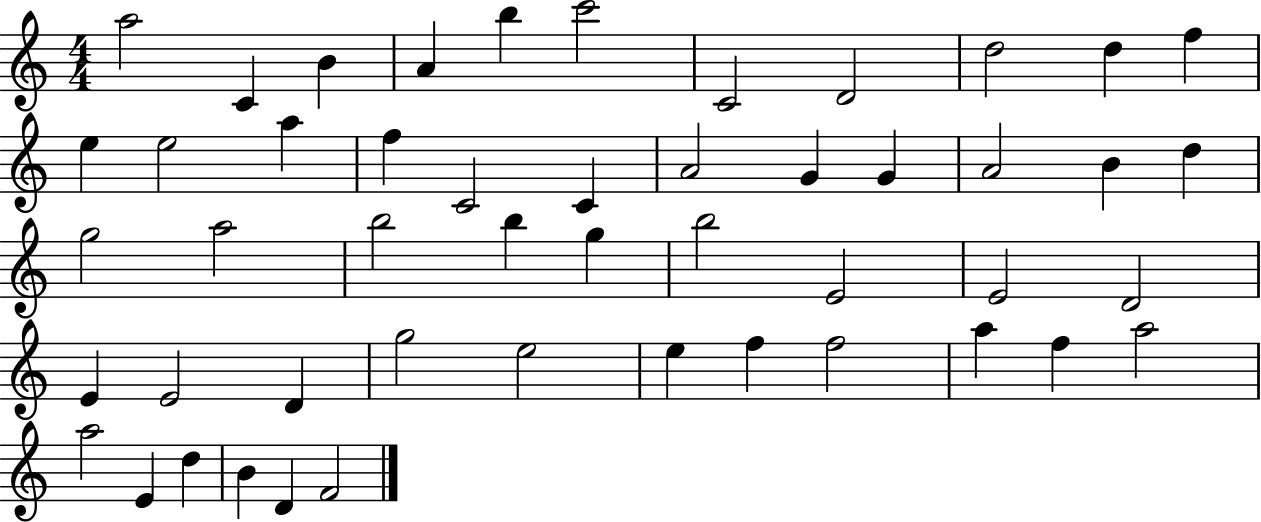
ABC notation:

X:1
T:
M:4/4
L:1/8
K:C
a4 C2 B2 | A2 b2 c'4 | C4 D4 | d4 d2 f2 |
e2 e4 a2 | f2 C4 C2 | A4 G2 G2 | A4 B2 d2 |
g4 a4 | b4 b2 g2 | b4 E4 | E4 D4 |
E2 E4 D2 | g4 e4 | e2 f2 f4 | a2 f2 a4 |
a4 E2 d2 | B2 D2 F4 |]